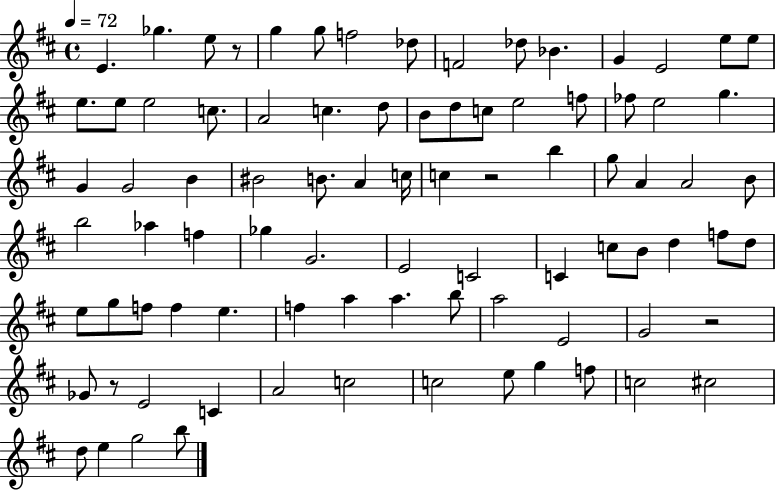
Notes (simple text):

E4/q. Gb5/q. E5/e R/e G5/q G5/e F5/h Db5/e F4/h Db5/e Bb4/q. G4/q E4/h E5/e E5/e E5/e. E5/e E5/h C5/e. A4/h C5/q. D5/e B4/e D5/e C5/e E5/h F5/e Fb5/e E5/h G5/q. G4/q G4/h B4/q B#4/h B4/e. A4/q C5/s C5/q R/h B5/q G5/e A4/q A4/h B4/e B5/h Ab5/q F5/q Gb5/q G4/h. E4/h C4/h C4/q C5/e B4/e D5/q F5/e D5/e E5/e G5/e F5/e F5/q E5/q. F5/q A5/q A5/q. B5/e A5/h E4/h G4/h R/h Gb4/e R/e E4/h C4/q A4/h C5/h C5/h E5/e G5/q F5/e C5/h C#5/h D5/e E5/q G5/h B5/e